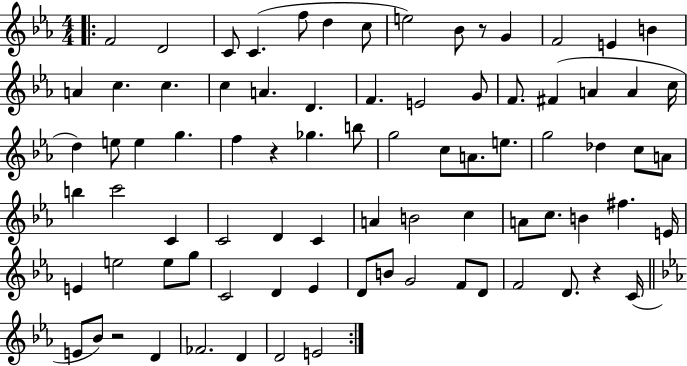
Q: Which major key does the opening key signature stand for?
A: Eb major